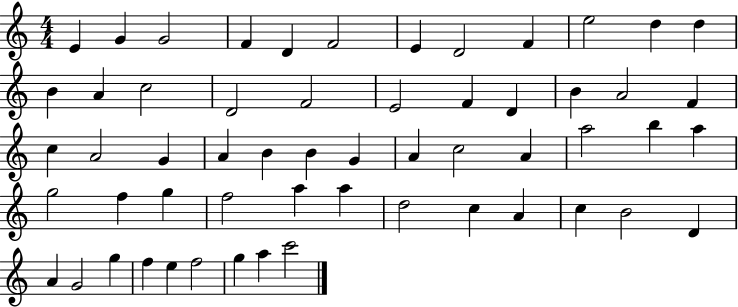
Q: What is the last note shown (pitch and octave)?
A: C6